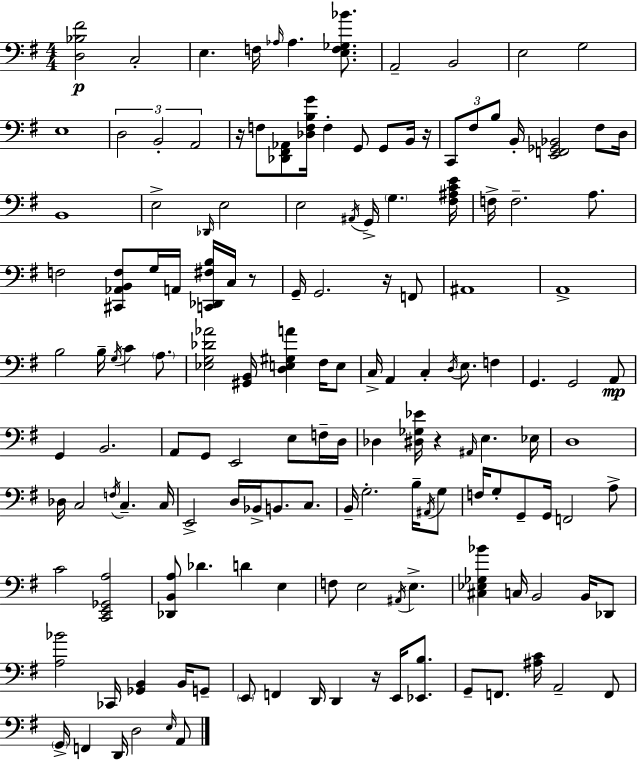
{
  \clef bass
  \numericTimeSignature
  \time 4/4
  \key g \major
  <d bes fis'>2\p c2-. | e4. f16 \grace { aes16 } aes4. <e f ges bes'>8. | a,2-- b,2 | e2 g2 | \break e1 | \tuplet 3/2 { d2 b,2-. a,2 } | r16 f8 <des, fis, aes,>8 <des f b g'>16 f4-. g,8 g,8 b,16 r16 | \tuplet 3/2 { c,8 fis8 b8 } b,16-. <e, f, ges, bes,>2 fis8 d16 | \break b,1 | e2-> \grace { des,16 } e2 | e2 \acciaccatura { ais,16 } g,16-> \parenthesize g4. <fis ais c' e'>16 | f16-> f2.-- a8. | \break f2 <cis, aes, b, f>8 g16 a,16 <c, des, fis b>16 c16 r8 | g,16-- g,2. r16 f,8 | ais,1 | a,1-> | \break b2 b16-- \acciaccatura { g16 } c'4 \parenthesize a8. | <ees g des' aes'>2 <gis, b,>16 <d e gis a'>4 fis16 e8 | c16-> a,4 c4-. \acciaccatura { d16 } e8. f4 | g,4. g,2 a,8\mp | \break g,4 b,2. | a,8 g,8 e,2 e8 f16-- d16 | des4 <dis ges ees'>16 r4 \grace { ais,16 } e4. ees16 | d1 | \break des16 c2 \acciaccatura { f16 } c4.-- c16 | e,2-> d16 bes,16-> b,8. c8. | b,16-- g2.-. b16-- \acciaccatura { ais,16 } g8 | f16 g8-. g,8-- g,16 f,2 a8-> | \break c'2 <c, e, ges, a>2 | <des, b, a>8 des'4. d'4 e4 | f8 e2 \acciaccatura { ais,16 } e4.-> | <cis ees ges bes'>4 c16 b,2 b,16 des,8 | \break <a bes'>2 ces,16 <ges, b,>4 b,16 g,8-- | \parenthesize e,8 f,4 d,16 d,4 r16 e,16 <ees, b>8. | g,8-- f,8. <ais c'>16 a,2-- f,8 | \parenthesize g,16-> f,4 d,16 d2 \grace { e16 } a,8 | \break \bar "|."
}